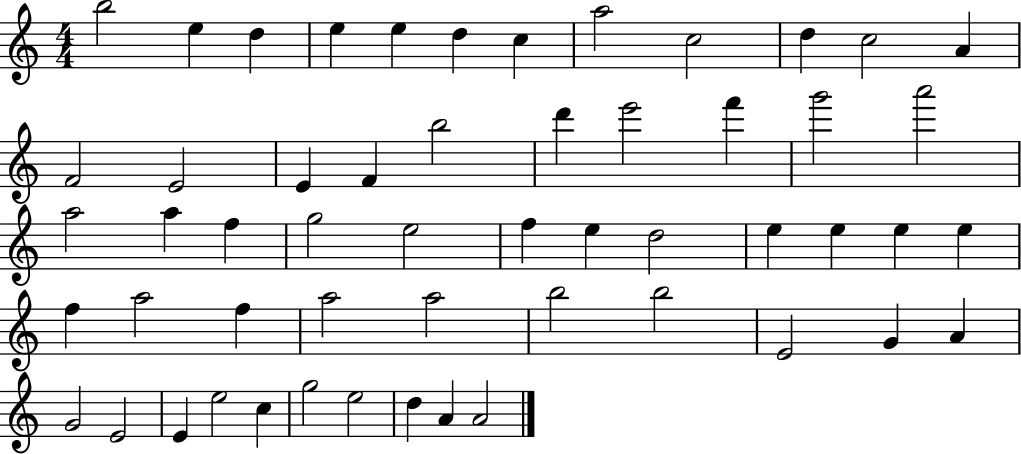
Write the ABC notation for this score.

X:1
T:
M:4/4
L:1/8
K:C
b4 e2 d2 | e2 e2 d2 c2 | a4 c4 | d2 c4 A2 |
F4 E4 | E2 F2 b4 | d'2 e'4 f'2 | g'4 a'4 |
a4 a2 f2 | g4 e4 | f2 e2 d4 | e2 e2 e2 e2 |
f2 a4 f2 | a4 a4 | b4 b4 | E4 G2 A2 |
G4 E4 | E2 e4 c2 | g4 e4 | d2 A2 A4 |]